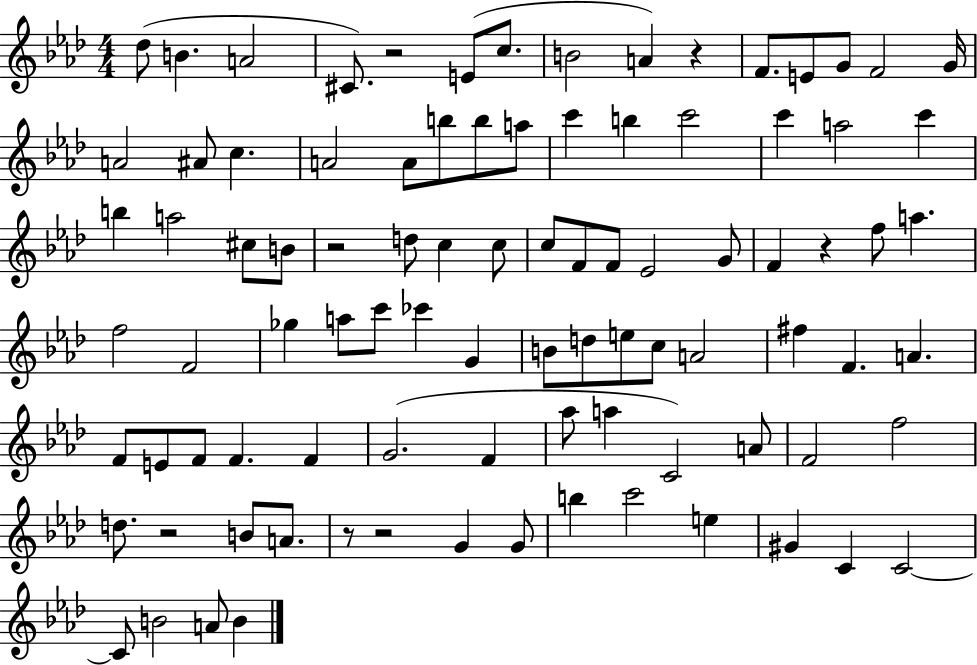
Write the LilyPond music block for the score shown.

{
  \clef treble
  \numericTimeSignature
  \time 4/4
  \key aes \major
  des''8( b'4. a'2 | cis'8.) r2 e'8( c''8. | b'2 a'4) r4 | f'8. e'8 g'8 f'2 g'16 | \break a'2 ais'8 c''4. | a'2 a'8 b''8 b''8 a''8 | c'''4 b''4 c'''2 | c'''4 a''2 c'''4 | \break b''4 a''2 cis''8 b'8 | r2 d''8 c''4 c''8 | c''8 f'8 f'8 ees'2 g'8 | f'4 r4 f''8 a''4. | \break f''2 f'2 | ges''4 a''8 c'''8 ces'''4 g'4 | b'8 d''8 e''8 c''8 a'2 | fis''4 f'4. a'4. | \break f'8 e'8 f'8 f'4. f'4 | g'2.( f'4 | aes''8 a''4 c'2) a'8 | f'2 f''2 | \break d''8. r2 b'8 a'8. | r8 r2 g'4 g'8 | b''4 c'''2 e''4 | gis'4 c'4 c'2~ | \break c'8 b'2 a'8 b'4 | \bar "|."
}